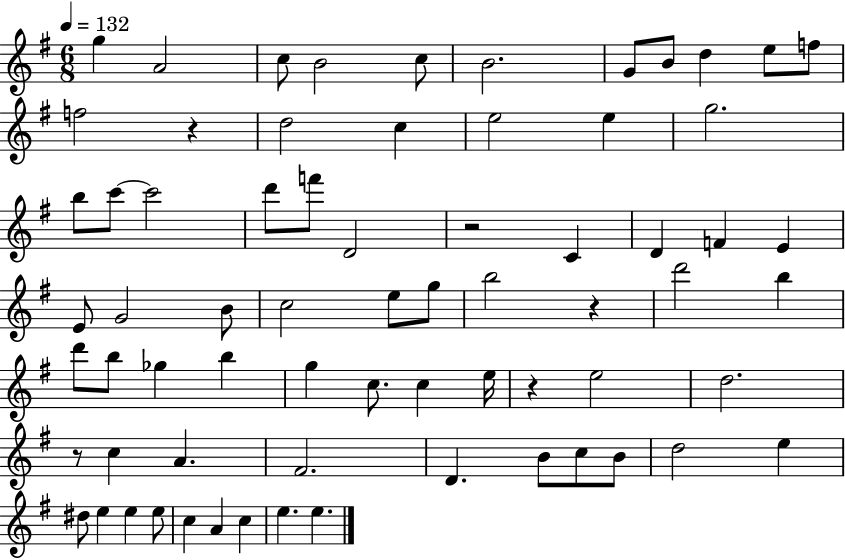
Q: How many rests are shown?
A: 5